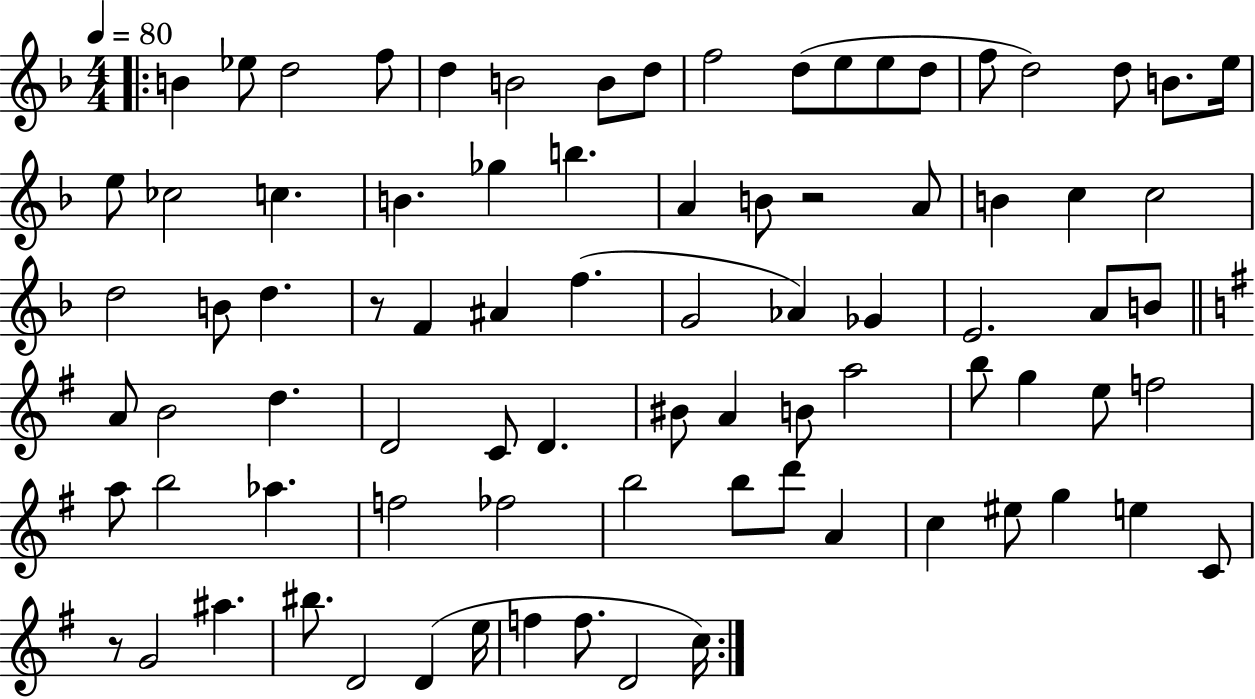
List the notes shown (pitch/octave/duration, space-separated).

B4/q Eb5/e D5/h F5/e D5/q B4/h B4/e D5/e F5/h D5/e E5/e E5/e D5/e F5/e D5/h D5/e B4/e. E5/s E5/e Cb5/h C5/q. B4/q. Gb5/q B5/q. A4/q B4/e R/h A4/e B4/q C5/q C5/h D5/h B4/e D5/q. R/e F4/q A#4/q F5/q. G4/h Ab4/q Gb4/q E4/h. A4/e B4/e A4/e B4/h D5/q. D4/h C4/e D4/q. B#4/e A4/q B4/e A5/h B5/e G5/q E5/e F5/h A5/e B5/h Ab5/q. F5/h Fb5/h B5/h B5/e D6/e A4/q C5/q E#5/e G5/q E5/q C4/e R/e G4/h A#5/q. B#5/e. D4/h D4/q E5/s F5/q F5/e. D4/h C5/s